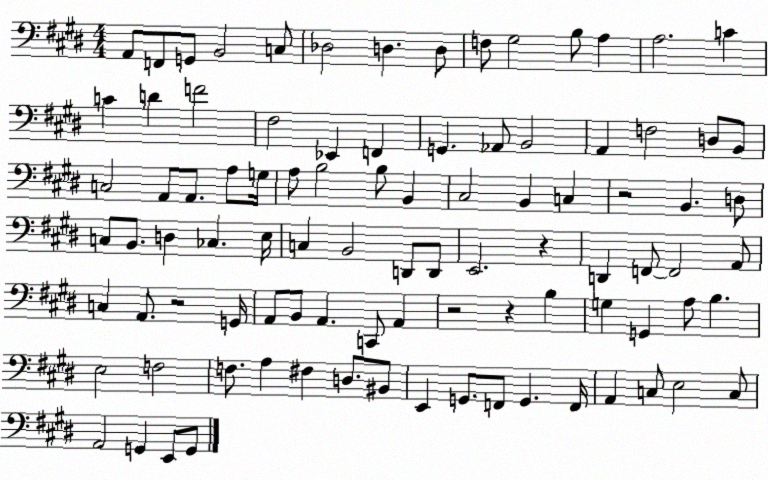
X:1
T:
M:4/4
L:1/8
K:E clef=bass
A,, =F,, =G,, B,,4 =C, | _D,4 =D,3 =D, | =F, G,4 B, A,2 | A,6 =C2 |
=C2 =D2 =F4 | F,4 _E,,2 =F,,2 | =G,,3 _A,, B,,4 | A,,2 =F,4 =D, B,, |
=C,4 A,, A,,3/2 A, =G,/2 | A, B,4 B, B,,2 | C,4 B,,2 =C,2 | z4 B,,3 =D, |
=C, B,,3/2 =D,2 _C,3 E,/2 | =C,2 B,,4 =D,, =D,, | E,,6 z2 | =D,,2 =F,,- =F,,4 A,, |
=C,2 A,,3/2 z4 =G,,/2 | A,, B,, A,,3 =C,, A,,2 | z4 z2 B,2 | =G,2 =G,,2 A, B,3 |
E,4 =F,4 | =F,3/2 A,2 ^F,2 =D,3/2 ^B,, | E,,2 =G,,3/2 =F,, =G,,3 =F,,/2 | A,,2 =C, E,4 =C, |
A,,4 =G,,2 E,, =G,, |]